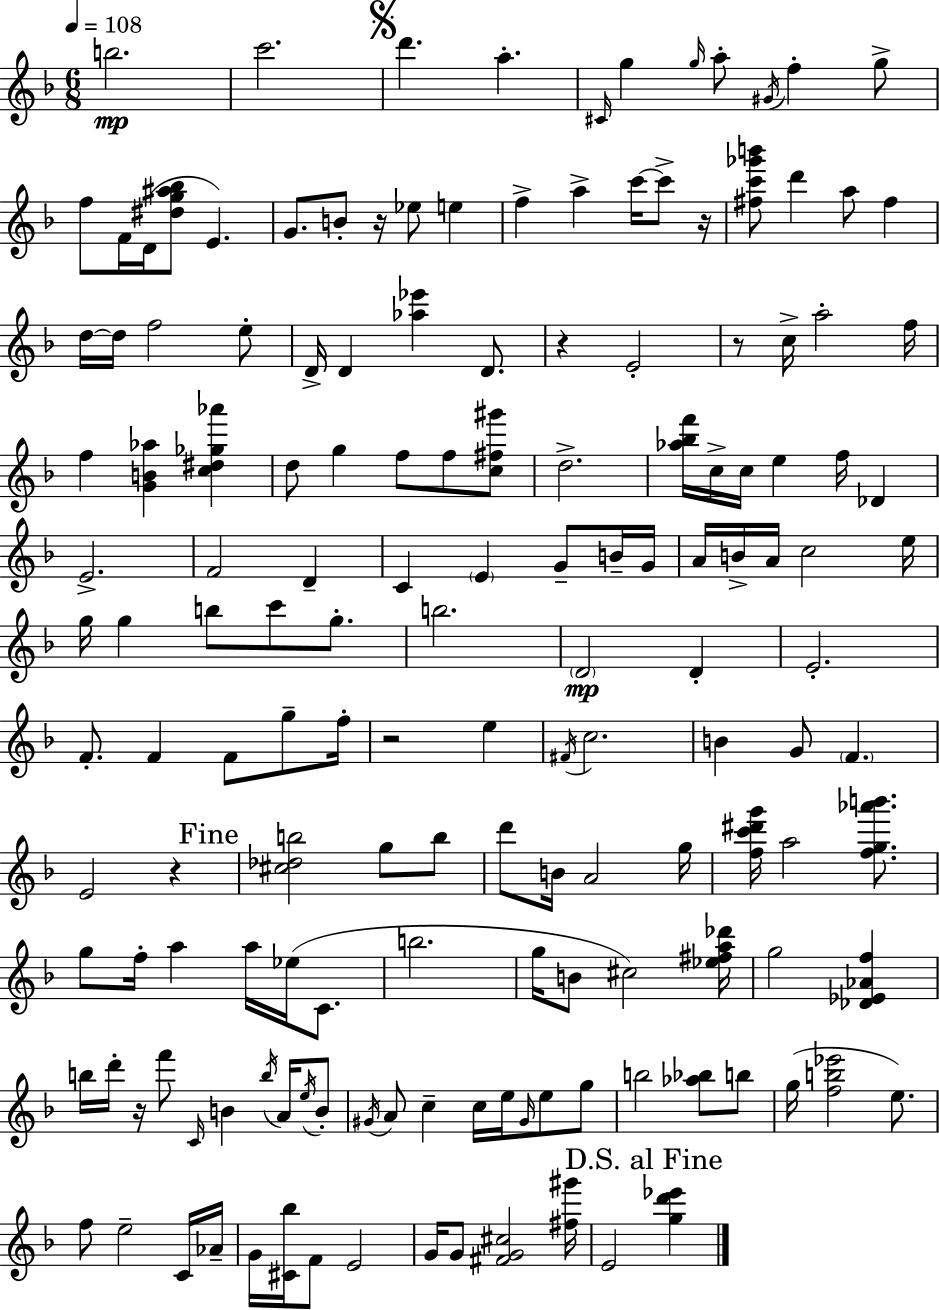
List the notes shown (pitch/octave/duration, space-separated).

B5/h. C6/h. D6/q. A5/q. {C#4/s} G5/q {G5/s} A5/e {G#4/s} F5/q G5/e F5/e F4/s D4/s [D#5,G5,A#5,Bb5]/e E4/q. G4/e. B4/e R/s Eb5/e E5/q F5/q A5/q C6/s C6/e R/s [F#5,C6,Gb6,B6]/e D6/q A5/e F#5/q D5/s D5/s F5/h E5/e D4/s D4/q [Ab5,Eb6]/q D4/e. R/q E4/h R/e C5/s A5/h F5/s F5/q [G4,B4,Ab5]/q [C5,D#5,Gb5,Ab6]/q D5/e G5/q F5/e F5/e [C5,F#5,G#6]/e D5/h. [Ab5,Bb5,F6]/s C5/s C5/s E5/q F5/s Db4/q E4/h. F4/h D4/q C4/q E4/q G4/e B4/s G4/s A4/s B4/s A4/s C5/h E5/s G5/s G5/q B5/e C6/e G5/e. B5/h. D4/h D4/q E4/h. F4/e. F4/q F4/e G5/e F5/s R/h E5/q {F#4/s} C5/h. B4/q G4/e F4/q. E4/h R/q [C#5,Db5,B5]/h G5/e B5/e D6/e B4/s A4/h G5/s [F5,C6,D#6,G6]/s A5/h [F5,G5,Ab6,B6]/e. G5/e F5/s A5/q A5/s Eb5/s C4/e. B5/h. G5/s B4/e C#5/h [Eb5,F#5,A5,Db6]/s G5/h [Db4,Eb4,Ab4,F5]/q B5/s D6/s R/s F6/e {C4/s} B4/q {B5/s} A4/s {E5/s} B4/e {G#4/s} A4/e C5/q C5/s E5/s {G#4/s} E5/e G5/e B5/h [Ab5,Bb5]/e B5/e G5/s [F5,B5,Eb6]/h E5/e. F5/e E5/h C4/s Ab4/s G4/s [C#4,Bb5]/s F4/e E4/h G4/s G4/e [F#4,G4,C#5]/h [F#5,G#6]/s E4/h [G5,D6,Eb6]/q